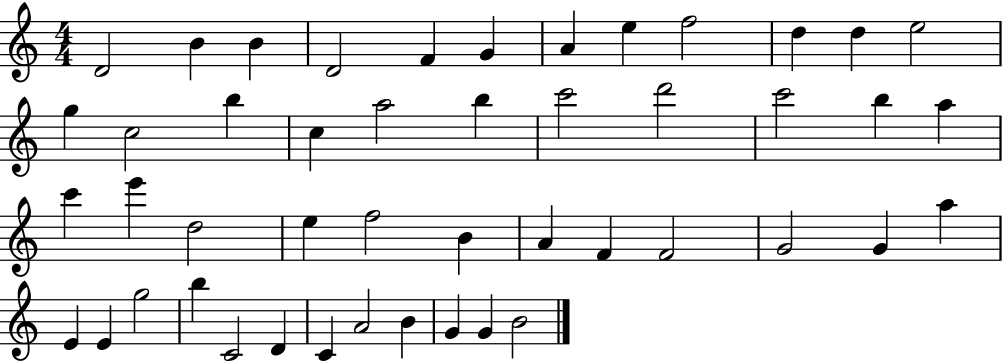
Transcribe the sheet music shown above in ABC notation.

X:1
T:
M:4/4
L:1/8
K:C
D4 B2 B2 | D4 F2 G2 | A2 e2 f4 | d2 d2 e4 |
g2 c4 b2 | c2 a4 b2 | c'4 d'4 | c'4 b2 a2 |
c'2 e'2 d4 | e2 f4 B2 | A2 F2 F4 | G4 G2 a2 |
E2 E2 g4 | b2 C4 D2 | C2 A4 B2 | G2 G2 B4 |]